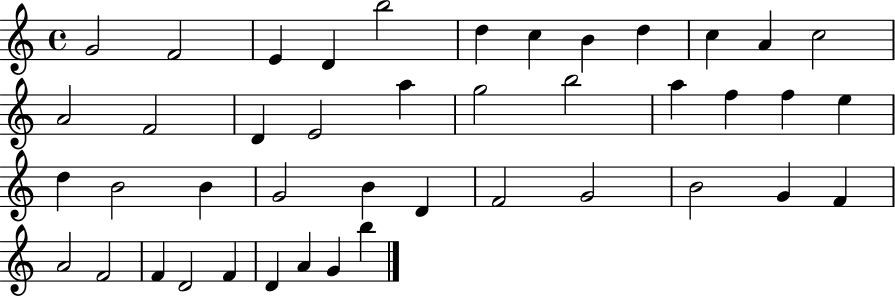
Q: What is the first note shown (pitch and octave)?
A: G4